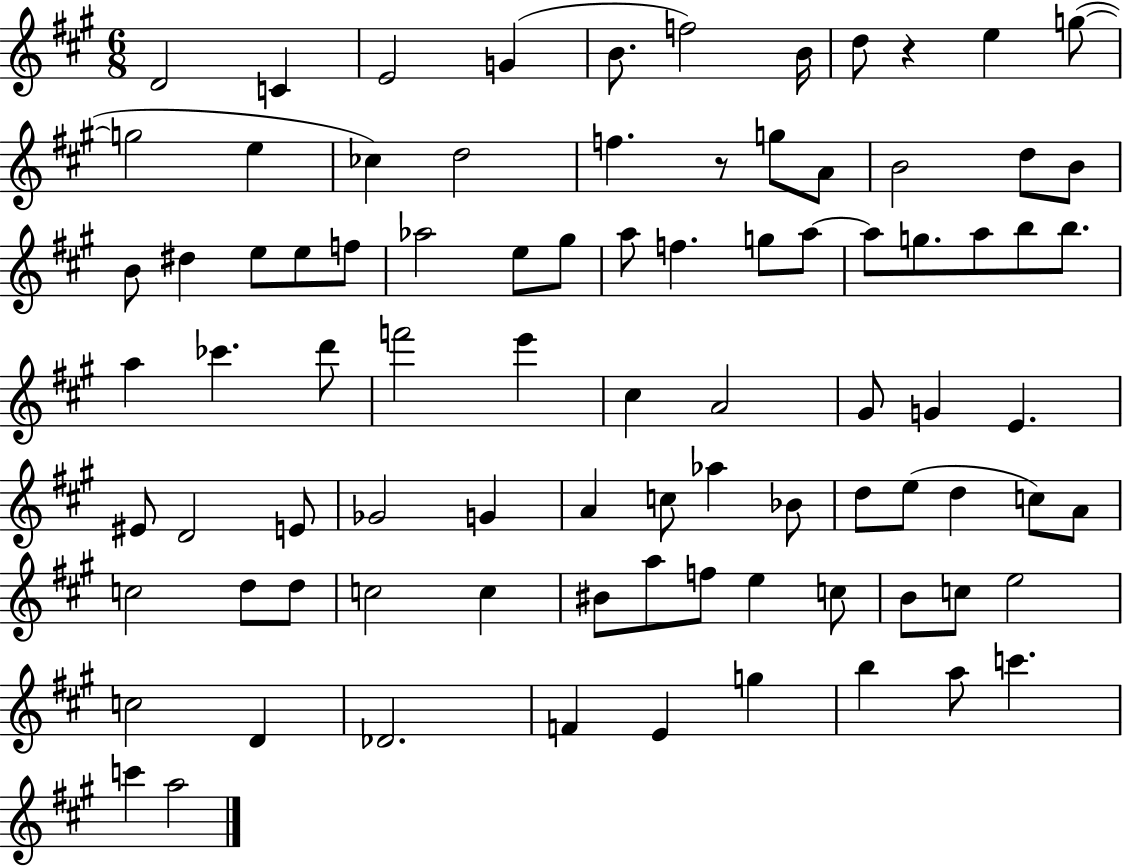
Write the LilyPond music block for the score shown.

{
  \clef treble
  \numericTimeSignature
  \time 6/8
  \key a \major
  d'2 c'4 | e'2 g'4( | b'8. f''2) b'16 | d''8 r4 e''4 g''8~( | \break g''2 e''4 | ces''4) d''2 | f''4. r8 g''8 a'8 | b'2 d''8 b'8 | \break b'8 dis''4 e''8 e''8 f''8 | aes''2 e''8 gis''8 | a''8 f''4. g''8 a''8~ | a''8 g''8. a''8 b''8 b''8. | \break a''4 ces'''4. d'''8 | f'''2 e'''4 | cis''4 a'2 | gis'8 g'4 e'4. | \break eis'8 d'2 e'8 | ges'2 g'4 | a'4 c''8 aes''4 bes'8 | d''8 e''8( d''4 c''8) a'8 | \break c''2 d''8 d''8 | c''2 c''4 | bis'8 a''8 f''8 e''4 c''8 | b'8 c''8 e''2 | \break c''2 d'4 | des'2. | f'4 e'4 g''4 | b''4 a''8 c'''4. | \break c'''4 a''2 | \bar "|."
}